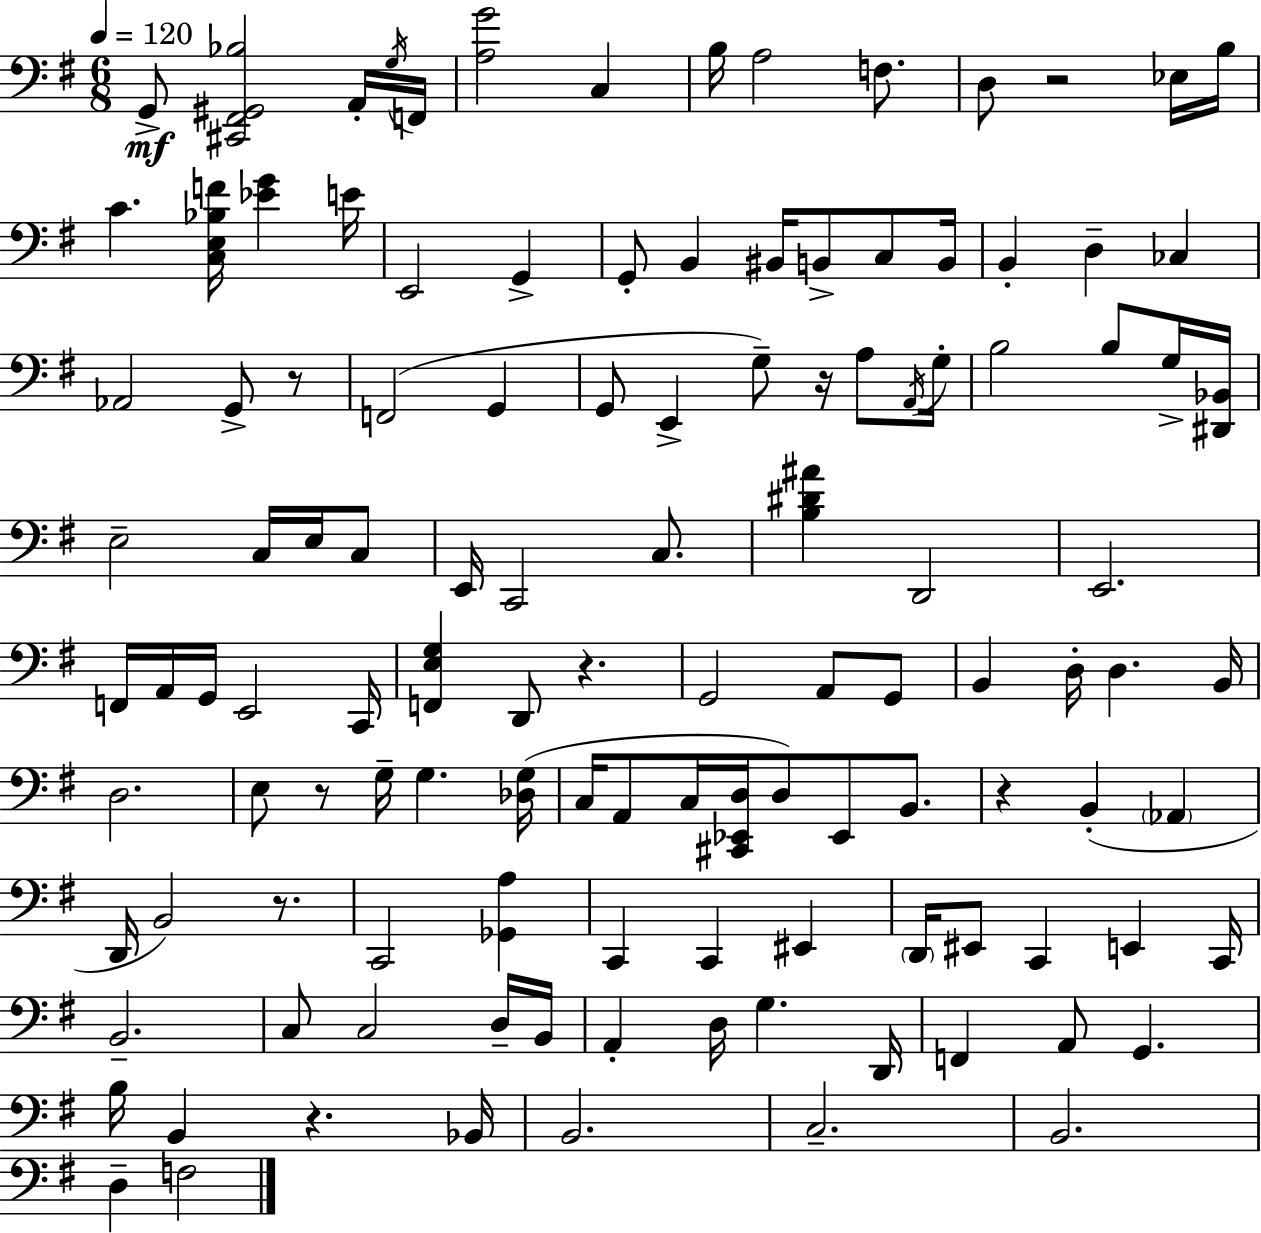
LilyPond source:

{
  \clef bass
  \numericTimeSignature
  \time 6/8
  \key e \minor
  \tempo 4 = 120
  g,8->\mf <cis, fis, gis, bes>2 a,16-. \acciaccatura { g16 } f,16 | <a g'>2 c4 | b16 a2 f8. | d8 r2 ees16 b16 | \break c'4. <c e bes f'>16 <ees' g'>4 e'16 | e,2 g,4-> | g,8-. b,4 bis,16 b,8-> c8 b,16 | b,4-. d4-- ces4 | \break aes,2 g,8-> r8 | f,2( g,4 | g,8 e,4-> g8--) r16 a8 \acciaccatura { a,16 } g16-. | b2 b8 g16-> <dis, bes,>16 | \break e2-- c16 e16 c8 | e,16 c,2 c8. | <b dis' ais'>4 d,2 | e,2. | \break f,16 a,16 g,16 e,2 c,16 | <f, e g>4 d,8 r4. | g,2 a,8 g,8 | b,4 d16-. d4. b,16 | \break d2. | e8 r8 g16-- g4. <des g>16( | c16 a,8 c16 <cis, ees, d>16 d8) ees,8 b,8. | r4 b,4-.( \parenthesize aes,4 | \break d,16 b,2) r8. | c,2 <ges, a>4 | c,4 c,4 eis,4 | \parenthesize d,16 eis,8 c,4 e,4 c,16 | \break b,2.-- | c8 c2 d16-- b,16 | a,4-. d16 g4. d,16 | f,4 a,8 g,4. | \break b16 b,4 r4. bes,16 | b,2. | c2.-- | b,2. | \break d4-- f2 | \bar "|."
}